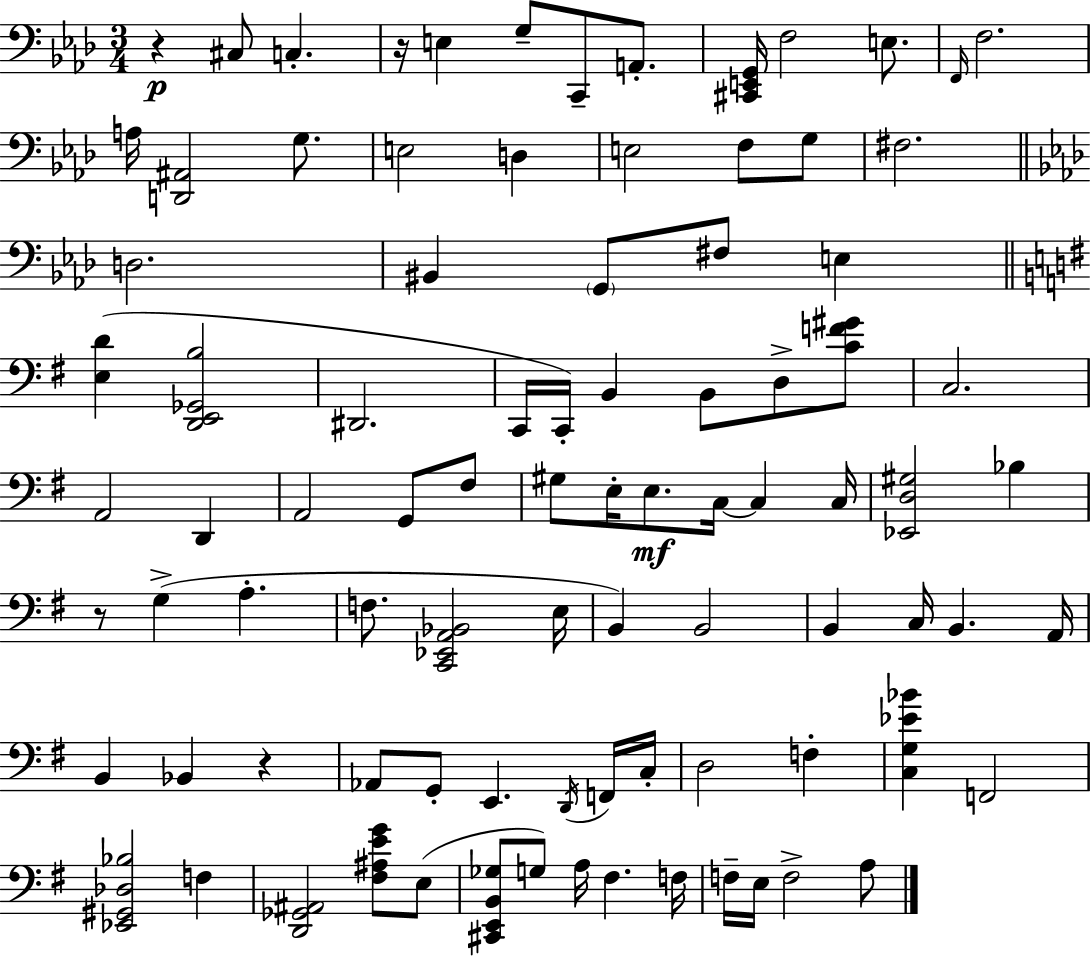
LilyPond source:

{
  \clef bass
  \numericTimeSignature
  \time 3/4
  \key f \minor
  r4\p cis8 c4.-. | r16 e4 g8-- c,8-- a,8.-. | <cis, e, g,>16 f2 e8. | \grace { f,16 } f2. | \break a16 <d, ais,>2 g8. | e2 d4 | e2 f8 g8 | fis2. | \break \bar "||" \break \key aes \major d2. | bis,4 \parenthesize g,8 fis8 e4 | \bar "||" \break \key e \minor <e d'>4( <d, e, ges, b>2 | dis,2. | c,16 c,16-.) b,4 b,8 d8-> <c' f' gis'>8 | c2. | \break a,2 d,4 | a,2 g,8 fis8 | gis8 e16-. e8.\mf c16~ c4 c16 | <ees, d gis>2 bes4 | \break r8 g4->( a4.-. | f8. <c, ees, a, bes,>2 e16 | b,4) b,2 | b,4 c16 b,4. a,16 | \break b,4 bes,4 r4 | aes,8 g,8-. e,4. \acciaccatura { d,16 } f,16 c16-. | d2 f4-. | <c g ees' bes'>4 f,2 | \break <ees, gis, des bes>2 f4 | <d, ges, ais,>2 <fis ais e' g'>8 e8( | <cis, e, b, ges>8 g8) a16 fis4. f16 | f16-- e16 f2-> a8 | \break \bar "|."
}